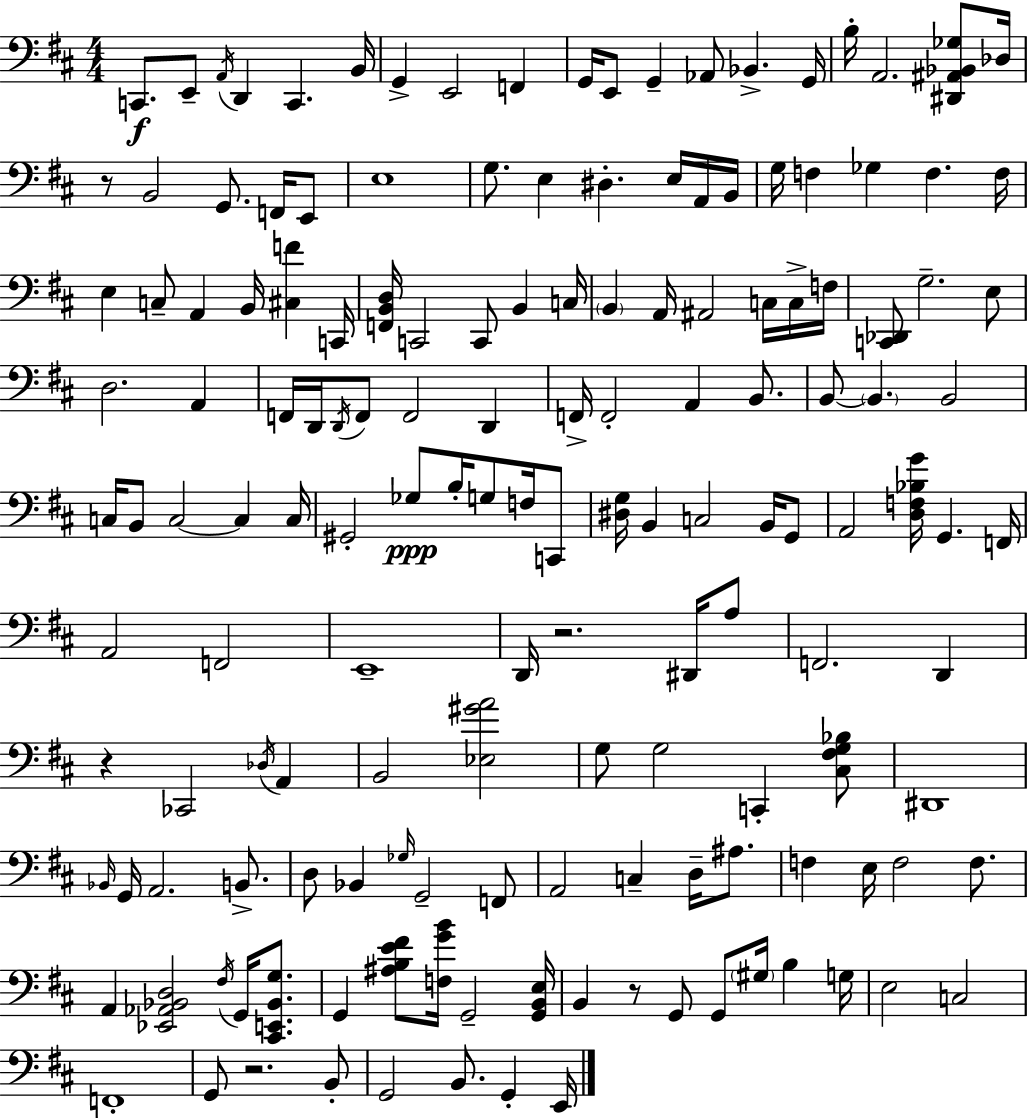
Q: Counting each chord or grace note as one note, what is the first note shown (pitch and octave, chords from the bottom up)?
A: C2